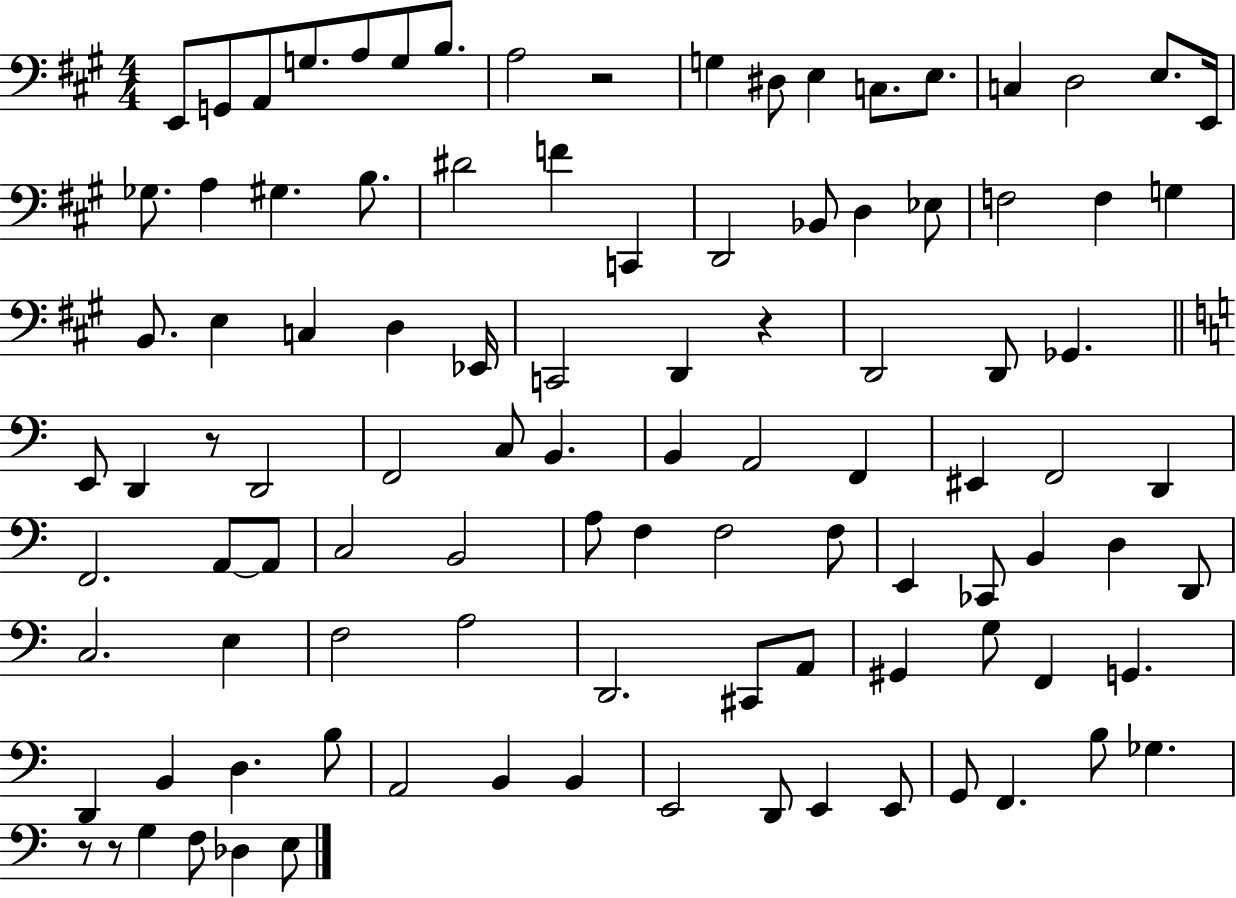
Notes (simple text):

E2/e G2/e A2/e G3/e. A3/e G3/e B3/e. A3/h R/h G3/q D#3/e E3/q C3/e. E3/e. C3/q D3/h E3/e. E2/s Gb3/e. A3/q G#3/q. B3/e. D#4/h F4/q C2/q D2/h Bb2/e D3/q Eb3/e F3/h F3/q G3/q B2/e. E3/q C3/q D3/q Eb2/s C2/h D2/q R/q D2/h D2/e Gb2/q. E2/e D2/q R/e D2/h F2/h C3/e B2/q. B2/q A2/h F2/q E#2/q F2/h D2/q F2/h. A2/e A2/e C3/h B2/h A3/e F3/q F3/h F3/e E2/q Cb2/e B2/q D3/q D2/e C3/h. E3/q F3/h A3/h D2/h. C#2/e A2/e G#2/q G3/e F2/q G2/q. D2/q B2/q D3/q. B3/e A2/h B2/q B2/q E2/h D2/e E2/q E2/e G2/e F2/q. B3/e Gb3/q. R/e R/e G3/q F3/e Db3/q E3/e